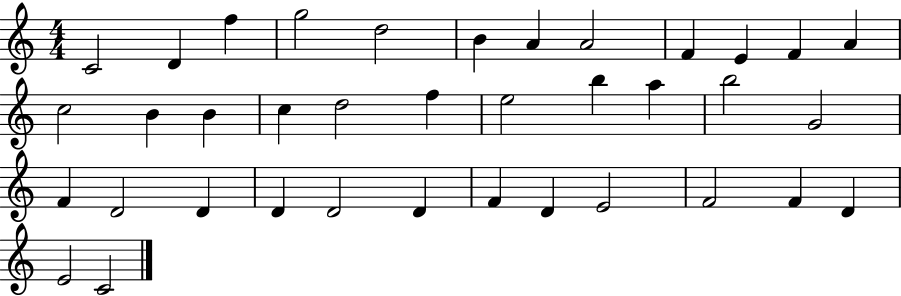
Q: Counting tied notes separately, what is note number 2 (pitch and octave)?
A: D4